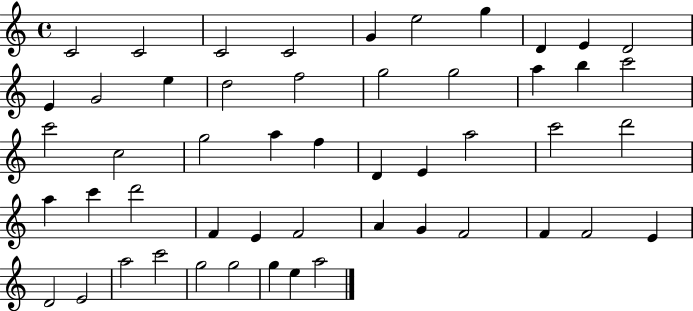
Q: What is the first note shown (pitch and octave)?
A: C4